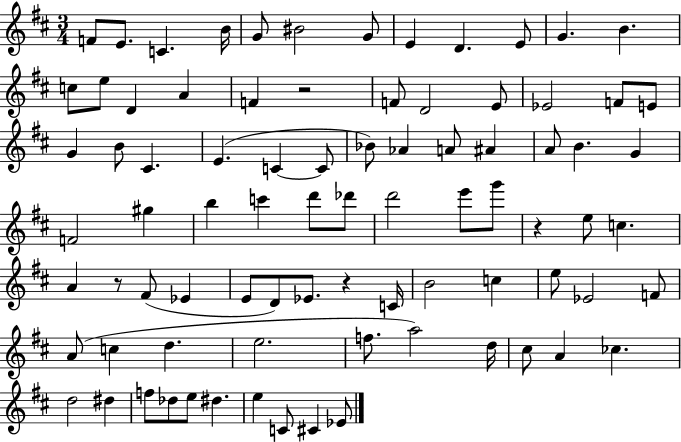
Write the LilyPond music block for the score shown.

{
  \clef treble
  \numericTimeSignature
  \time 3/4
  \key d \major
  f'8 e'8. c'4. b'16 | g'8 bis'2 g'8 | e'4 d'4. e'8 | g'4. b'4. | \break c''8 e''8 d'4 a'4 | f'4 r2 | f'8 d'2 e'8 | ees'2 f'8 e'8 | \break g'4 b'8 cis'4. | e'4.( c'4~ c'8 | bes'8) aes'4 a'8 ais'4 | a'8 b'4. g'4 | \break f'2 gis''4 | b''4 c'''4 d'''8 des'''8 | d'''2 e'''8 g'''8 | r4 e''8 c''4. | \break a'4 r8 fis'8( ees'4 | e'8 d'8) ees'8. r4 c'16 | b'2 c''4 | e''8 ees'2 f'8 | \break a'8( c''4 d''4. | e''2. | f''8. a''2) d''16 | cis''8 a'4 ces''4. | \break d''2 dis''4 | f''8 des''8 e''8 dis''4. | e''4 c'8 cis'4 ees'8 | \bar "|."
}